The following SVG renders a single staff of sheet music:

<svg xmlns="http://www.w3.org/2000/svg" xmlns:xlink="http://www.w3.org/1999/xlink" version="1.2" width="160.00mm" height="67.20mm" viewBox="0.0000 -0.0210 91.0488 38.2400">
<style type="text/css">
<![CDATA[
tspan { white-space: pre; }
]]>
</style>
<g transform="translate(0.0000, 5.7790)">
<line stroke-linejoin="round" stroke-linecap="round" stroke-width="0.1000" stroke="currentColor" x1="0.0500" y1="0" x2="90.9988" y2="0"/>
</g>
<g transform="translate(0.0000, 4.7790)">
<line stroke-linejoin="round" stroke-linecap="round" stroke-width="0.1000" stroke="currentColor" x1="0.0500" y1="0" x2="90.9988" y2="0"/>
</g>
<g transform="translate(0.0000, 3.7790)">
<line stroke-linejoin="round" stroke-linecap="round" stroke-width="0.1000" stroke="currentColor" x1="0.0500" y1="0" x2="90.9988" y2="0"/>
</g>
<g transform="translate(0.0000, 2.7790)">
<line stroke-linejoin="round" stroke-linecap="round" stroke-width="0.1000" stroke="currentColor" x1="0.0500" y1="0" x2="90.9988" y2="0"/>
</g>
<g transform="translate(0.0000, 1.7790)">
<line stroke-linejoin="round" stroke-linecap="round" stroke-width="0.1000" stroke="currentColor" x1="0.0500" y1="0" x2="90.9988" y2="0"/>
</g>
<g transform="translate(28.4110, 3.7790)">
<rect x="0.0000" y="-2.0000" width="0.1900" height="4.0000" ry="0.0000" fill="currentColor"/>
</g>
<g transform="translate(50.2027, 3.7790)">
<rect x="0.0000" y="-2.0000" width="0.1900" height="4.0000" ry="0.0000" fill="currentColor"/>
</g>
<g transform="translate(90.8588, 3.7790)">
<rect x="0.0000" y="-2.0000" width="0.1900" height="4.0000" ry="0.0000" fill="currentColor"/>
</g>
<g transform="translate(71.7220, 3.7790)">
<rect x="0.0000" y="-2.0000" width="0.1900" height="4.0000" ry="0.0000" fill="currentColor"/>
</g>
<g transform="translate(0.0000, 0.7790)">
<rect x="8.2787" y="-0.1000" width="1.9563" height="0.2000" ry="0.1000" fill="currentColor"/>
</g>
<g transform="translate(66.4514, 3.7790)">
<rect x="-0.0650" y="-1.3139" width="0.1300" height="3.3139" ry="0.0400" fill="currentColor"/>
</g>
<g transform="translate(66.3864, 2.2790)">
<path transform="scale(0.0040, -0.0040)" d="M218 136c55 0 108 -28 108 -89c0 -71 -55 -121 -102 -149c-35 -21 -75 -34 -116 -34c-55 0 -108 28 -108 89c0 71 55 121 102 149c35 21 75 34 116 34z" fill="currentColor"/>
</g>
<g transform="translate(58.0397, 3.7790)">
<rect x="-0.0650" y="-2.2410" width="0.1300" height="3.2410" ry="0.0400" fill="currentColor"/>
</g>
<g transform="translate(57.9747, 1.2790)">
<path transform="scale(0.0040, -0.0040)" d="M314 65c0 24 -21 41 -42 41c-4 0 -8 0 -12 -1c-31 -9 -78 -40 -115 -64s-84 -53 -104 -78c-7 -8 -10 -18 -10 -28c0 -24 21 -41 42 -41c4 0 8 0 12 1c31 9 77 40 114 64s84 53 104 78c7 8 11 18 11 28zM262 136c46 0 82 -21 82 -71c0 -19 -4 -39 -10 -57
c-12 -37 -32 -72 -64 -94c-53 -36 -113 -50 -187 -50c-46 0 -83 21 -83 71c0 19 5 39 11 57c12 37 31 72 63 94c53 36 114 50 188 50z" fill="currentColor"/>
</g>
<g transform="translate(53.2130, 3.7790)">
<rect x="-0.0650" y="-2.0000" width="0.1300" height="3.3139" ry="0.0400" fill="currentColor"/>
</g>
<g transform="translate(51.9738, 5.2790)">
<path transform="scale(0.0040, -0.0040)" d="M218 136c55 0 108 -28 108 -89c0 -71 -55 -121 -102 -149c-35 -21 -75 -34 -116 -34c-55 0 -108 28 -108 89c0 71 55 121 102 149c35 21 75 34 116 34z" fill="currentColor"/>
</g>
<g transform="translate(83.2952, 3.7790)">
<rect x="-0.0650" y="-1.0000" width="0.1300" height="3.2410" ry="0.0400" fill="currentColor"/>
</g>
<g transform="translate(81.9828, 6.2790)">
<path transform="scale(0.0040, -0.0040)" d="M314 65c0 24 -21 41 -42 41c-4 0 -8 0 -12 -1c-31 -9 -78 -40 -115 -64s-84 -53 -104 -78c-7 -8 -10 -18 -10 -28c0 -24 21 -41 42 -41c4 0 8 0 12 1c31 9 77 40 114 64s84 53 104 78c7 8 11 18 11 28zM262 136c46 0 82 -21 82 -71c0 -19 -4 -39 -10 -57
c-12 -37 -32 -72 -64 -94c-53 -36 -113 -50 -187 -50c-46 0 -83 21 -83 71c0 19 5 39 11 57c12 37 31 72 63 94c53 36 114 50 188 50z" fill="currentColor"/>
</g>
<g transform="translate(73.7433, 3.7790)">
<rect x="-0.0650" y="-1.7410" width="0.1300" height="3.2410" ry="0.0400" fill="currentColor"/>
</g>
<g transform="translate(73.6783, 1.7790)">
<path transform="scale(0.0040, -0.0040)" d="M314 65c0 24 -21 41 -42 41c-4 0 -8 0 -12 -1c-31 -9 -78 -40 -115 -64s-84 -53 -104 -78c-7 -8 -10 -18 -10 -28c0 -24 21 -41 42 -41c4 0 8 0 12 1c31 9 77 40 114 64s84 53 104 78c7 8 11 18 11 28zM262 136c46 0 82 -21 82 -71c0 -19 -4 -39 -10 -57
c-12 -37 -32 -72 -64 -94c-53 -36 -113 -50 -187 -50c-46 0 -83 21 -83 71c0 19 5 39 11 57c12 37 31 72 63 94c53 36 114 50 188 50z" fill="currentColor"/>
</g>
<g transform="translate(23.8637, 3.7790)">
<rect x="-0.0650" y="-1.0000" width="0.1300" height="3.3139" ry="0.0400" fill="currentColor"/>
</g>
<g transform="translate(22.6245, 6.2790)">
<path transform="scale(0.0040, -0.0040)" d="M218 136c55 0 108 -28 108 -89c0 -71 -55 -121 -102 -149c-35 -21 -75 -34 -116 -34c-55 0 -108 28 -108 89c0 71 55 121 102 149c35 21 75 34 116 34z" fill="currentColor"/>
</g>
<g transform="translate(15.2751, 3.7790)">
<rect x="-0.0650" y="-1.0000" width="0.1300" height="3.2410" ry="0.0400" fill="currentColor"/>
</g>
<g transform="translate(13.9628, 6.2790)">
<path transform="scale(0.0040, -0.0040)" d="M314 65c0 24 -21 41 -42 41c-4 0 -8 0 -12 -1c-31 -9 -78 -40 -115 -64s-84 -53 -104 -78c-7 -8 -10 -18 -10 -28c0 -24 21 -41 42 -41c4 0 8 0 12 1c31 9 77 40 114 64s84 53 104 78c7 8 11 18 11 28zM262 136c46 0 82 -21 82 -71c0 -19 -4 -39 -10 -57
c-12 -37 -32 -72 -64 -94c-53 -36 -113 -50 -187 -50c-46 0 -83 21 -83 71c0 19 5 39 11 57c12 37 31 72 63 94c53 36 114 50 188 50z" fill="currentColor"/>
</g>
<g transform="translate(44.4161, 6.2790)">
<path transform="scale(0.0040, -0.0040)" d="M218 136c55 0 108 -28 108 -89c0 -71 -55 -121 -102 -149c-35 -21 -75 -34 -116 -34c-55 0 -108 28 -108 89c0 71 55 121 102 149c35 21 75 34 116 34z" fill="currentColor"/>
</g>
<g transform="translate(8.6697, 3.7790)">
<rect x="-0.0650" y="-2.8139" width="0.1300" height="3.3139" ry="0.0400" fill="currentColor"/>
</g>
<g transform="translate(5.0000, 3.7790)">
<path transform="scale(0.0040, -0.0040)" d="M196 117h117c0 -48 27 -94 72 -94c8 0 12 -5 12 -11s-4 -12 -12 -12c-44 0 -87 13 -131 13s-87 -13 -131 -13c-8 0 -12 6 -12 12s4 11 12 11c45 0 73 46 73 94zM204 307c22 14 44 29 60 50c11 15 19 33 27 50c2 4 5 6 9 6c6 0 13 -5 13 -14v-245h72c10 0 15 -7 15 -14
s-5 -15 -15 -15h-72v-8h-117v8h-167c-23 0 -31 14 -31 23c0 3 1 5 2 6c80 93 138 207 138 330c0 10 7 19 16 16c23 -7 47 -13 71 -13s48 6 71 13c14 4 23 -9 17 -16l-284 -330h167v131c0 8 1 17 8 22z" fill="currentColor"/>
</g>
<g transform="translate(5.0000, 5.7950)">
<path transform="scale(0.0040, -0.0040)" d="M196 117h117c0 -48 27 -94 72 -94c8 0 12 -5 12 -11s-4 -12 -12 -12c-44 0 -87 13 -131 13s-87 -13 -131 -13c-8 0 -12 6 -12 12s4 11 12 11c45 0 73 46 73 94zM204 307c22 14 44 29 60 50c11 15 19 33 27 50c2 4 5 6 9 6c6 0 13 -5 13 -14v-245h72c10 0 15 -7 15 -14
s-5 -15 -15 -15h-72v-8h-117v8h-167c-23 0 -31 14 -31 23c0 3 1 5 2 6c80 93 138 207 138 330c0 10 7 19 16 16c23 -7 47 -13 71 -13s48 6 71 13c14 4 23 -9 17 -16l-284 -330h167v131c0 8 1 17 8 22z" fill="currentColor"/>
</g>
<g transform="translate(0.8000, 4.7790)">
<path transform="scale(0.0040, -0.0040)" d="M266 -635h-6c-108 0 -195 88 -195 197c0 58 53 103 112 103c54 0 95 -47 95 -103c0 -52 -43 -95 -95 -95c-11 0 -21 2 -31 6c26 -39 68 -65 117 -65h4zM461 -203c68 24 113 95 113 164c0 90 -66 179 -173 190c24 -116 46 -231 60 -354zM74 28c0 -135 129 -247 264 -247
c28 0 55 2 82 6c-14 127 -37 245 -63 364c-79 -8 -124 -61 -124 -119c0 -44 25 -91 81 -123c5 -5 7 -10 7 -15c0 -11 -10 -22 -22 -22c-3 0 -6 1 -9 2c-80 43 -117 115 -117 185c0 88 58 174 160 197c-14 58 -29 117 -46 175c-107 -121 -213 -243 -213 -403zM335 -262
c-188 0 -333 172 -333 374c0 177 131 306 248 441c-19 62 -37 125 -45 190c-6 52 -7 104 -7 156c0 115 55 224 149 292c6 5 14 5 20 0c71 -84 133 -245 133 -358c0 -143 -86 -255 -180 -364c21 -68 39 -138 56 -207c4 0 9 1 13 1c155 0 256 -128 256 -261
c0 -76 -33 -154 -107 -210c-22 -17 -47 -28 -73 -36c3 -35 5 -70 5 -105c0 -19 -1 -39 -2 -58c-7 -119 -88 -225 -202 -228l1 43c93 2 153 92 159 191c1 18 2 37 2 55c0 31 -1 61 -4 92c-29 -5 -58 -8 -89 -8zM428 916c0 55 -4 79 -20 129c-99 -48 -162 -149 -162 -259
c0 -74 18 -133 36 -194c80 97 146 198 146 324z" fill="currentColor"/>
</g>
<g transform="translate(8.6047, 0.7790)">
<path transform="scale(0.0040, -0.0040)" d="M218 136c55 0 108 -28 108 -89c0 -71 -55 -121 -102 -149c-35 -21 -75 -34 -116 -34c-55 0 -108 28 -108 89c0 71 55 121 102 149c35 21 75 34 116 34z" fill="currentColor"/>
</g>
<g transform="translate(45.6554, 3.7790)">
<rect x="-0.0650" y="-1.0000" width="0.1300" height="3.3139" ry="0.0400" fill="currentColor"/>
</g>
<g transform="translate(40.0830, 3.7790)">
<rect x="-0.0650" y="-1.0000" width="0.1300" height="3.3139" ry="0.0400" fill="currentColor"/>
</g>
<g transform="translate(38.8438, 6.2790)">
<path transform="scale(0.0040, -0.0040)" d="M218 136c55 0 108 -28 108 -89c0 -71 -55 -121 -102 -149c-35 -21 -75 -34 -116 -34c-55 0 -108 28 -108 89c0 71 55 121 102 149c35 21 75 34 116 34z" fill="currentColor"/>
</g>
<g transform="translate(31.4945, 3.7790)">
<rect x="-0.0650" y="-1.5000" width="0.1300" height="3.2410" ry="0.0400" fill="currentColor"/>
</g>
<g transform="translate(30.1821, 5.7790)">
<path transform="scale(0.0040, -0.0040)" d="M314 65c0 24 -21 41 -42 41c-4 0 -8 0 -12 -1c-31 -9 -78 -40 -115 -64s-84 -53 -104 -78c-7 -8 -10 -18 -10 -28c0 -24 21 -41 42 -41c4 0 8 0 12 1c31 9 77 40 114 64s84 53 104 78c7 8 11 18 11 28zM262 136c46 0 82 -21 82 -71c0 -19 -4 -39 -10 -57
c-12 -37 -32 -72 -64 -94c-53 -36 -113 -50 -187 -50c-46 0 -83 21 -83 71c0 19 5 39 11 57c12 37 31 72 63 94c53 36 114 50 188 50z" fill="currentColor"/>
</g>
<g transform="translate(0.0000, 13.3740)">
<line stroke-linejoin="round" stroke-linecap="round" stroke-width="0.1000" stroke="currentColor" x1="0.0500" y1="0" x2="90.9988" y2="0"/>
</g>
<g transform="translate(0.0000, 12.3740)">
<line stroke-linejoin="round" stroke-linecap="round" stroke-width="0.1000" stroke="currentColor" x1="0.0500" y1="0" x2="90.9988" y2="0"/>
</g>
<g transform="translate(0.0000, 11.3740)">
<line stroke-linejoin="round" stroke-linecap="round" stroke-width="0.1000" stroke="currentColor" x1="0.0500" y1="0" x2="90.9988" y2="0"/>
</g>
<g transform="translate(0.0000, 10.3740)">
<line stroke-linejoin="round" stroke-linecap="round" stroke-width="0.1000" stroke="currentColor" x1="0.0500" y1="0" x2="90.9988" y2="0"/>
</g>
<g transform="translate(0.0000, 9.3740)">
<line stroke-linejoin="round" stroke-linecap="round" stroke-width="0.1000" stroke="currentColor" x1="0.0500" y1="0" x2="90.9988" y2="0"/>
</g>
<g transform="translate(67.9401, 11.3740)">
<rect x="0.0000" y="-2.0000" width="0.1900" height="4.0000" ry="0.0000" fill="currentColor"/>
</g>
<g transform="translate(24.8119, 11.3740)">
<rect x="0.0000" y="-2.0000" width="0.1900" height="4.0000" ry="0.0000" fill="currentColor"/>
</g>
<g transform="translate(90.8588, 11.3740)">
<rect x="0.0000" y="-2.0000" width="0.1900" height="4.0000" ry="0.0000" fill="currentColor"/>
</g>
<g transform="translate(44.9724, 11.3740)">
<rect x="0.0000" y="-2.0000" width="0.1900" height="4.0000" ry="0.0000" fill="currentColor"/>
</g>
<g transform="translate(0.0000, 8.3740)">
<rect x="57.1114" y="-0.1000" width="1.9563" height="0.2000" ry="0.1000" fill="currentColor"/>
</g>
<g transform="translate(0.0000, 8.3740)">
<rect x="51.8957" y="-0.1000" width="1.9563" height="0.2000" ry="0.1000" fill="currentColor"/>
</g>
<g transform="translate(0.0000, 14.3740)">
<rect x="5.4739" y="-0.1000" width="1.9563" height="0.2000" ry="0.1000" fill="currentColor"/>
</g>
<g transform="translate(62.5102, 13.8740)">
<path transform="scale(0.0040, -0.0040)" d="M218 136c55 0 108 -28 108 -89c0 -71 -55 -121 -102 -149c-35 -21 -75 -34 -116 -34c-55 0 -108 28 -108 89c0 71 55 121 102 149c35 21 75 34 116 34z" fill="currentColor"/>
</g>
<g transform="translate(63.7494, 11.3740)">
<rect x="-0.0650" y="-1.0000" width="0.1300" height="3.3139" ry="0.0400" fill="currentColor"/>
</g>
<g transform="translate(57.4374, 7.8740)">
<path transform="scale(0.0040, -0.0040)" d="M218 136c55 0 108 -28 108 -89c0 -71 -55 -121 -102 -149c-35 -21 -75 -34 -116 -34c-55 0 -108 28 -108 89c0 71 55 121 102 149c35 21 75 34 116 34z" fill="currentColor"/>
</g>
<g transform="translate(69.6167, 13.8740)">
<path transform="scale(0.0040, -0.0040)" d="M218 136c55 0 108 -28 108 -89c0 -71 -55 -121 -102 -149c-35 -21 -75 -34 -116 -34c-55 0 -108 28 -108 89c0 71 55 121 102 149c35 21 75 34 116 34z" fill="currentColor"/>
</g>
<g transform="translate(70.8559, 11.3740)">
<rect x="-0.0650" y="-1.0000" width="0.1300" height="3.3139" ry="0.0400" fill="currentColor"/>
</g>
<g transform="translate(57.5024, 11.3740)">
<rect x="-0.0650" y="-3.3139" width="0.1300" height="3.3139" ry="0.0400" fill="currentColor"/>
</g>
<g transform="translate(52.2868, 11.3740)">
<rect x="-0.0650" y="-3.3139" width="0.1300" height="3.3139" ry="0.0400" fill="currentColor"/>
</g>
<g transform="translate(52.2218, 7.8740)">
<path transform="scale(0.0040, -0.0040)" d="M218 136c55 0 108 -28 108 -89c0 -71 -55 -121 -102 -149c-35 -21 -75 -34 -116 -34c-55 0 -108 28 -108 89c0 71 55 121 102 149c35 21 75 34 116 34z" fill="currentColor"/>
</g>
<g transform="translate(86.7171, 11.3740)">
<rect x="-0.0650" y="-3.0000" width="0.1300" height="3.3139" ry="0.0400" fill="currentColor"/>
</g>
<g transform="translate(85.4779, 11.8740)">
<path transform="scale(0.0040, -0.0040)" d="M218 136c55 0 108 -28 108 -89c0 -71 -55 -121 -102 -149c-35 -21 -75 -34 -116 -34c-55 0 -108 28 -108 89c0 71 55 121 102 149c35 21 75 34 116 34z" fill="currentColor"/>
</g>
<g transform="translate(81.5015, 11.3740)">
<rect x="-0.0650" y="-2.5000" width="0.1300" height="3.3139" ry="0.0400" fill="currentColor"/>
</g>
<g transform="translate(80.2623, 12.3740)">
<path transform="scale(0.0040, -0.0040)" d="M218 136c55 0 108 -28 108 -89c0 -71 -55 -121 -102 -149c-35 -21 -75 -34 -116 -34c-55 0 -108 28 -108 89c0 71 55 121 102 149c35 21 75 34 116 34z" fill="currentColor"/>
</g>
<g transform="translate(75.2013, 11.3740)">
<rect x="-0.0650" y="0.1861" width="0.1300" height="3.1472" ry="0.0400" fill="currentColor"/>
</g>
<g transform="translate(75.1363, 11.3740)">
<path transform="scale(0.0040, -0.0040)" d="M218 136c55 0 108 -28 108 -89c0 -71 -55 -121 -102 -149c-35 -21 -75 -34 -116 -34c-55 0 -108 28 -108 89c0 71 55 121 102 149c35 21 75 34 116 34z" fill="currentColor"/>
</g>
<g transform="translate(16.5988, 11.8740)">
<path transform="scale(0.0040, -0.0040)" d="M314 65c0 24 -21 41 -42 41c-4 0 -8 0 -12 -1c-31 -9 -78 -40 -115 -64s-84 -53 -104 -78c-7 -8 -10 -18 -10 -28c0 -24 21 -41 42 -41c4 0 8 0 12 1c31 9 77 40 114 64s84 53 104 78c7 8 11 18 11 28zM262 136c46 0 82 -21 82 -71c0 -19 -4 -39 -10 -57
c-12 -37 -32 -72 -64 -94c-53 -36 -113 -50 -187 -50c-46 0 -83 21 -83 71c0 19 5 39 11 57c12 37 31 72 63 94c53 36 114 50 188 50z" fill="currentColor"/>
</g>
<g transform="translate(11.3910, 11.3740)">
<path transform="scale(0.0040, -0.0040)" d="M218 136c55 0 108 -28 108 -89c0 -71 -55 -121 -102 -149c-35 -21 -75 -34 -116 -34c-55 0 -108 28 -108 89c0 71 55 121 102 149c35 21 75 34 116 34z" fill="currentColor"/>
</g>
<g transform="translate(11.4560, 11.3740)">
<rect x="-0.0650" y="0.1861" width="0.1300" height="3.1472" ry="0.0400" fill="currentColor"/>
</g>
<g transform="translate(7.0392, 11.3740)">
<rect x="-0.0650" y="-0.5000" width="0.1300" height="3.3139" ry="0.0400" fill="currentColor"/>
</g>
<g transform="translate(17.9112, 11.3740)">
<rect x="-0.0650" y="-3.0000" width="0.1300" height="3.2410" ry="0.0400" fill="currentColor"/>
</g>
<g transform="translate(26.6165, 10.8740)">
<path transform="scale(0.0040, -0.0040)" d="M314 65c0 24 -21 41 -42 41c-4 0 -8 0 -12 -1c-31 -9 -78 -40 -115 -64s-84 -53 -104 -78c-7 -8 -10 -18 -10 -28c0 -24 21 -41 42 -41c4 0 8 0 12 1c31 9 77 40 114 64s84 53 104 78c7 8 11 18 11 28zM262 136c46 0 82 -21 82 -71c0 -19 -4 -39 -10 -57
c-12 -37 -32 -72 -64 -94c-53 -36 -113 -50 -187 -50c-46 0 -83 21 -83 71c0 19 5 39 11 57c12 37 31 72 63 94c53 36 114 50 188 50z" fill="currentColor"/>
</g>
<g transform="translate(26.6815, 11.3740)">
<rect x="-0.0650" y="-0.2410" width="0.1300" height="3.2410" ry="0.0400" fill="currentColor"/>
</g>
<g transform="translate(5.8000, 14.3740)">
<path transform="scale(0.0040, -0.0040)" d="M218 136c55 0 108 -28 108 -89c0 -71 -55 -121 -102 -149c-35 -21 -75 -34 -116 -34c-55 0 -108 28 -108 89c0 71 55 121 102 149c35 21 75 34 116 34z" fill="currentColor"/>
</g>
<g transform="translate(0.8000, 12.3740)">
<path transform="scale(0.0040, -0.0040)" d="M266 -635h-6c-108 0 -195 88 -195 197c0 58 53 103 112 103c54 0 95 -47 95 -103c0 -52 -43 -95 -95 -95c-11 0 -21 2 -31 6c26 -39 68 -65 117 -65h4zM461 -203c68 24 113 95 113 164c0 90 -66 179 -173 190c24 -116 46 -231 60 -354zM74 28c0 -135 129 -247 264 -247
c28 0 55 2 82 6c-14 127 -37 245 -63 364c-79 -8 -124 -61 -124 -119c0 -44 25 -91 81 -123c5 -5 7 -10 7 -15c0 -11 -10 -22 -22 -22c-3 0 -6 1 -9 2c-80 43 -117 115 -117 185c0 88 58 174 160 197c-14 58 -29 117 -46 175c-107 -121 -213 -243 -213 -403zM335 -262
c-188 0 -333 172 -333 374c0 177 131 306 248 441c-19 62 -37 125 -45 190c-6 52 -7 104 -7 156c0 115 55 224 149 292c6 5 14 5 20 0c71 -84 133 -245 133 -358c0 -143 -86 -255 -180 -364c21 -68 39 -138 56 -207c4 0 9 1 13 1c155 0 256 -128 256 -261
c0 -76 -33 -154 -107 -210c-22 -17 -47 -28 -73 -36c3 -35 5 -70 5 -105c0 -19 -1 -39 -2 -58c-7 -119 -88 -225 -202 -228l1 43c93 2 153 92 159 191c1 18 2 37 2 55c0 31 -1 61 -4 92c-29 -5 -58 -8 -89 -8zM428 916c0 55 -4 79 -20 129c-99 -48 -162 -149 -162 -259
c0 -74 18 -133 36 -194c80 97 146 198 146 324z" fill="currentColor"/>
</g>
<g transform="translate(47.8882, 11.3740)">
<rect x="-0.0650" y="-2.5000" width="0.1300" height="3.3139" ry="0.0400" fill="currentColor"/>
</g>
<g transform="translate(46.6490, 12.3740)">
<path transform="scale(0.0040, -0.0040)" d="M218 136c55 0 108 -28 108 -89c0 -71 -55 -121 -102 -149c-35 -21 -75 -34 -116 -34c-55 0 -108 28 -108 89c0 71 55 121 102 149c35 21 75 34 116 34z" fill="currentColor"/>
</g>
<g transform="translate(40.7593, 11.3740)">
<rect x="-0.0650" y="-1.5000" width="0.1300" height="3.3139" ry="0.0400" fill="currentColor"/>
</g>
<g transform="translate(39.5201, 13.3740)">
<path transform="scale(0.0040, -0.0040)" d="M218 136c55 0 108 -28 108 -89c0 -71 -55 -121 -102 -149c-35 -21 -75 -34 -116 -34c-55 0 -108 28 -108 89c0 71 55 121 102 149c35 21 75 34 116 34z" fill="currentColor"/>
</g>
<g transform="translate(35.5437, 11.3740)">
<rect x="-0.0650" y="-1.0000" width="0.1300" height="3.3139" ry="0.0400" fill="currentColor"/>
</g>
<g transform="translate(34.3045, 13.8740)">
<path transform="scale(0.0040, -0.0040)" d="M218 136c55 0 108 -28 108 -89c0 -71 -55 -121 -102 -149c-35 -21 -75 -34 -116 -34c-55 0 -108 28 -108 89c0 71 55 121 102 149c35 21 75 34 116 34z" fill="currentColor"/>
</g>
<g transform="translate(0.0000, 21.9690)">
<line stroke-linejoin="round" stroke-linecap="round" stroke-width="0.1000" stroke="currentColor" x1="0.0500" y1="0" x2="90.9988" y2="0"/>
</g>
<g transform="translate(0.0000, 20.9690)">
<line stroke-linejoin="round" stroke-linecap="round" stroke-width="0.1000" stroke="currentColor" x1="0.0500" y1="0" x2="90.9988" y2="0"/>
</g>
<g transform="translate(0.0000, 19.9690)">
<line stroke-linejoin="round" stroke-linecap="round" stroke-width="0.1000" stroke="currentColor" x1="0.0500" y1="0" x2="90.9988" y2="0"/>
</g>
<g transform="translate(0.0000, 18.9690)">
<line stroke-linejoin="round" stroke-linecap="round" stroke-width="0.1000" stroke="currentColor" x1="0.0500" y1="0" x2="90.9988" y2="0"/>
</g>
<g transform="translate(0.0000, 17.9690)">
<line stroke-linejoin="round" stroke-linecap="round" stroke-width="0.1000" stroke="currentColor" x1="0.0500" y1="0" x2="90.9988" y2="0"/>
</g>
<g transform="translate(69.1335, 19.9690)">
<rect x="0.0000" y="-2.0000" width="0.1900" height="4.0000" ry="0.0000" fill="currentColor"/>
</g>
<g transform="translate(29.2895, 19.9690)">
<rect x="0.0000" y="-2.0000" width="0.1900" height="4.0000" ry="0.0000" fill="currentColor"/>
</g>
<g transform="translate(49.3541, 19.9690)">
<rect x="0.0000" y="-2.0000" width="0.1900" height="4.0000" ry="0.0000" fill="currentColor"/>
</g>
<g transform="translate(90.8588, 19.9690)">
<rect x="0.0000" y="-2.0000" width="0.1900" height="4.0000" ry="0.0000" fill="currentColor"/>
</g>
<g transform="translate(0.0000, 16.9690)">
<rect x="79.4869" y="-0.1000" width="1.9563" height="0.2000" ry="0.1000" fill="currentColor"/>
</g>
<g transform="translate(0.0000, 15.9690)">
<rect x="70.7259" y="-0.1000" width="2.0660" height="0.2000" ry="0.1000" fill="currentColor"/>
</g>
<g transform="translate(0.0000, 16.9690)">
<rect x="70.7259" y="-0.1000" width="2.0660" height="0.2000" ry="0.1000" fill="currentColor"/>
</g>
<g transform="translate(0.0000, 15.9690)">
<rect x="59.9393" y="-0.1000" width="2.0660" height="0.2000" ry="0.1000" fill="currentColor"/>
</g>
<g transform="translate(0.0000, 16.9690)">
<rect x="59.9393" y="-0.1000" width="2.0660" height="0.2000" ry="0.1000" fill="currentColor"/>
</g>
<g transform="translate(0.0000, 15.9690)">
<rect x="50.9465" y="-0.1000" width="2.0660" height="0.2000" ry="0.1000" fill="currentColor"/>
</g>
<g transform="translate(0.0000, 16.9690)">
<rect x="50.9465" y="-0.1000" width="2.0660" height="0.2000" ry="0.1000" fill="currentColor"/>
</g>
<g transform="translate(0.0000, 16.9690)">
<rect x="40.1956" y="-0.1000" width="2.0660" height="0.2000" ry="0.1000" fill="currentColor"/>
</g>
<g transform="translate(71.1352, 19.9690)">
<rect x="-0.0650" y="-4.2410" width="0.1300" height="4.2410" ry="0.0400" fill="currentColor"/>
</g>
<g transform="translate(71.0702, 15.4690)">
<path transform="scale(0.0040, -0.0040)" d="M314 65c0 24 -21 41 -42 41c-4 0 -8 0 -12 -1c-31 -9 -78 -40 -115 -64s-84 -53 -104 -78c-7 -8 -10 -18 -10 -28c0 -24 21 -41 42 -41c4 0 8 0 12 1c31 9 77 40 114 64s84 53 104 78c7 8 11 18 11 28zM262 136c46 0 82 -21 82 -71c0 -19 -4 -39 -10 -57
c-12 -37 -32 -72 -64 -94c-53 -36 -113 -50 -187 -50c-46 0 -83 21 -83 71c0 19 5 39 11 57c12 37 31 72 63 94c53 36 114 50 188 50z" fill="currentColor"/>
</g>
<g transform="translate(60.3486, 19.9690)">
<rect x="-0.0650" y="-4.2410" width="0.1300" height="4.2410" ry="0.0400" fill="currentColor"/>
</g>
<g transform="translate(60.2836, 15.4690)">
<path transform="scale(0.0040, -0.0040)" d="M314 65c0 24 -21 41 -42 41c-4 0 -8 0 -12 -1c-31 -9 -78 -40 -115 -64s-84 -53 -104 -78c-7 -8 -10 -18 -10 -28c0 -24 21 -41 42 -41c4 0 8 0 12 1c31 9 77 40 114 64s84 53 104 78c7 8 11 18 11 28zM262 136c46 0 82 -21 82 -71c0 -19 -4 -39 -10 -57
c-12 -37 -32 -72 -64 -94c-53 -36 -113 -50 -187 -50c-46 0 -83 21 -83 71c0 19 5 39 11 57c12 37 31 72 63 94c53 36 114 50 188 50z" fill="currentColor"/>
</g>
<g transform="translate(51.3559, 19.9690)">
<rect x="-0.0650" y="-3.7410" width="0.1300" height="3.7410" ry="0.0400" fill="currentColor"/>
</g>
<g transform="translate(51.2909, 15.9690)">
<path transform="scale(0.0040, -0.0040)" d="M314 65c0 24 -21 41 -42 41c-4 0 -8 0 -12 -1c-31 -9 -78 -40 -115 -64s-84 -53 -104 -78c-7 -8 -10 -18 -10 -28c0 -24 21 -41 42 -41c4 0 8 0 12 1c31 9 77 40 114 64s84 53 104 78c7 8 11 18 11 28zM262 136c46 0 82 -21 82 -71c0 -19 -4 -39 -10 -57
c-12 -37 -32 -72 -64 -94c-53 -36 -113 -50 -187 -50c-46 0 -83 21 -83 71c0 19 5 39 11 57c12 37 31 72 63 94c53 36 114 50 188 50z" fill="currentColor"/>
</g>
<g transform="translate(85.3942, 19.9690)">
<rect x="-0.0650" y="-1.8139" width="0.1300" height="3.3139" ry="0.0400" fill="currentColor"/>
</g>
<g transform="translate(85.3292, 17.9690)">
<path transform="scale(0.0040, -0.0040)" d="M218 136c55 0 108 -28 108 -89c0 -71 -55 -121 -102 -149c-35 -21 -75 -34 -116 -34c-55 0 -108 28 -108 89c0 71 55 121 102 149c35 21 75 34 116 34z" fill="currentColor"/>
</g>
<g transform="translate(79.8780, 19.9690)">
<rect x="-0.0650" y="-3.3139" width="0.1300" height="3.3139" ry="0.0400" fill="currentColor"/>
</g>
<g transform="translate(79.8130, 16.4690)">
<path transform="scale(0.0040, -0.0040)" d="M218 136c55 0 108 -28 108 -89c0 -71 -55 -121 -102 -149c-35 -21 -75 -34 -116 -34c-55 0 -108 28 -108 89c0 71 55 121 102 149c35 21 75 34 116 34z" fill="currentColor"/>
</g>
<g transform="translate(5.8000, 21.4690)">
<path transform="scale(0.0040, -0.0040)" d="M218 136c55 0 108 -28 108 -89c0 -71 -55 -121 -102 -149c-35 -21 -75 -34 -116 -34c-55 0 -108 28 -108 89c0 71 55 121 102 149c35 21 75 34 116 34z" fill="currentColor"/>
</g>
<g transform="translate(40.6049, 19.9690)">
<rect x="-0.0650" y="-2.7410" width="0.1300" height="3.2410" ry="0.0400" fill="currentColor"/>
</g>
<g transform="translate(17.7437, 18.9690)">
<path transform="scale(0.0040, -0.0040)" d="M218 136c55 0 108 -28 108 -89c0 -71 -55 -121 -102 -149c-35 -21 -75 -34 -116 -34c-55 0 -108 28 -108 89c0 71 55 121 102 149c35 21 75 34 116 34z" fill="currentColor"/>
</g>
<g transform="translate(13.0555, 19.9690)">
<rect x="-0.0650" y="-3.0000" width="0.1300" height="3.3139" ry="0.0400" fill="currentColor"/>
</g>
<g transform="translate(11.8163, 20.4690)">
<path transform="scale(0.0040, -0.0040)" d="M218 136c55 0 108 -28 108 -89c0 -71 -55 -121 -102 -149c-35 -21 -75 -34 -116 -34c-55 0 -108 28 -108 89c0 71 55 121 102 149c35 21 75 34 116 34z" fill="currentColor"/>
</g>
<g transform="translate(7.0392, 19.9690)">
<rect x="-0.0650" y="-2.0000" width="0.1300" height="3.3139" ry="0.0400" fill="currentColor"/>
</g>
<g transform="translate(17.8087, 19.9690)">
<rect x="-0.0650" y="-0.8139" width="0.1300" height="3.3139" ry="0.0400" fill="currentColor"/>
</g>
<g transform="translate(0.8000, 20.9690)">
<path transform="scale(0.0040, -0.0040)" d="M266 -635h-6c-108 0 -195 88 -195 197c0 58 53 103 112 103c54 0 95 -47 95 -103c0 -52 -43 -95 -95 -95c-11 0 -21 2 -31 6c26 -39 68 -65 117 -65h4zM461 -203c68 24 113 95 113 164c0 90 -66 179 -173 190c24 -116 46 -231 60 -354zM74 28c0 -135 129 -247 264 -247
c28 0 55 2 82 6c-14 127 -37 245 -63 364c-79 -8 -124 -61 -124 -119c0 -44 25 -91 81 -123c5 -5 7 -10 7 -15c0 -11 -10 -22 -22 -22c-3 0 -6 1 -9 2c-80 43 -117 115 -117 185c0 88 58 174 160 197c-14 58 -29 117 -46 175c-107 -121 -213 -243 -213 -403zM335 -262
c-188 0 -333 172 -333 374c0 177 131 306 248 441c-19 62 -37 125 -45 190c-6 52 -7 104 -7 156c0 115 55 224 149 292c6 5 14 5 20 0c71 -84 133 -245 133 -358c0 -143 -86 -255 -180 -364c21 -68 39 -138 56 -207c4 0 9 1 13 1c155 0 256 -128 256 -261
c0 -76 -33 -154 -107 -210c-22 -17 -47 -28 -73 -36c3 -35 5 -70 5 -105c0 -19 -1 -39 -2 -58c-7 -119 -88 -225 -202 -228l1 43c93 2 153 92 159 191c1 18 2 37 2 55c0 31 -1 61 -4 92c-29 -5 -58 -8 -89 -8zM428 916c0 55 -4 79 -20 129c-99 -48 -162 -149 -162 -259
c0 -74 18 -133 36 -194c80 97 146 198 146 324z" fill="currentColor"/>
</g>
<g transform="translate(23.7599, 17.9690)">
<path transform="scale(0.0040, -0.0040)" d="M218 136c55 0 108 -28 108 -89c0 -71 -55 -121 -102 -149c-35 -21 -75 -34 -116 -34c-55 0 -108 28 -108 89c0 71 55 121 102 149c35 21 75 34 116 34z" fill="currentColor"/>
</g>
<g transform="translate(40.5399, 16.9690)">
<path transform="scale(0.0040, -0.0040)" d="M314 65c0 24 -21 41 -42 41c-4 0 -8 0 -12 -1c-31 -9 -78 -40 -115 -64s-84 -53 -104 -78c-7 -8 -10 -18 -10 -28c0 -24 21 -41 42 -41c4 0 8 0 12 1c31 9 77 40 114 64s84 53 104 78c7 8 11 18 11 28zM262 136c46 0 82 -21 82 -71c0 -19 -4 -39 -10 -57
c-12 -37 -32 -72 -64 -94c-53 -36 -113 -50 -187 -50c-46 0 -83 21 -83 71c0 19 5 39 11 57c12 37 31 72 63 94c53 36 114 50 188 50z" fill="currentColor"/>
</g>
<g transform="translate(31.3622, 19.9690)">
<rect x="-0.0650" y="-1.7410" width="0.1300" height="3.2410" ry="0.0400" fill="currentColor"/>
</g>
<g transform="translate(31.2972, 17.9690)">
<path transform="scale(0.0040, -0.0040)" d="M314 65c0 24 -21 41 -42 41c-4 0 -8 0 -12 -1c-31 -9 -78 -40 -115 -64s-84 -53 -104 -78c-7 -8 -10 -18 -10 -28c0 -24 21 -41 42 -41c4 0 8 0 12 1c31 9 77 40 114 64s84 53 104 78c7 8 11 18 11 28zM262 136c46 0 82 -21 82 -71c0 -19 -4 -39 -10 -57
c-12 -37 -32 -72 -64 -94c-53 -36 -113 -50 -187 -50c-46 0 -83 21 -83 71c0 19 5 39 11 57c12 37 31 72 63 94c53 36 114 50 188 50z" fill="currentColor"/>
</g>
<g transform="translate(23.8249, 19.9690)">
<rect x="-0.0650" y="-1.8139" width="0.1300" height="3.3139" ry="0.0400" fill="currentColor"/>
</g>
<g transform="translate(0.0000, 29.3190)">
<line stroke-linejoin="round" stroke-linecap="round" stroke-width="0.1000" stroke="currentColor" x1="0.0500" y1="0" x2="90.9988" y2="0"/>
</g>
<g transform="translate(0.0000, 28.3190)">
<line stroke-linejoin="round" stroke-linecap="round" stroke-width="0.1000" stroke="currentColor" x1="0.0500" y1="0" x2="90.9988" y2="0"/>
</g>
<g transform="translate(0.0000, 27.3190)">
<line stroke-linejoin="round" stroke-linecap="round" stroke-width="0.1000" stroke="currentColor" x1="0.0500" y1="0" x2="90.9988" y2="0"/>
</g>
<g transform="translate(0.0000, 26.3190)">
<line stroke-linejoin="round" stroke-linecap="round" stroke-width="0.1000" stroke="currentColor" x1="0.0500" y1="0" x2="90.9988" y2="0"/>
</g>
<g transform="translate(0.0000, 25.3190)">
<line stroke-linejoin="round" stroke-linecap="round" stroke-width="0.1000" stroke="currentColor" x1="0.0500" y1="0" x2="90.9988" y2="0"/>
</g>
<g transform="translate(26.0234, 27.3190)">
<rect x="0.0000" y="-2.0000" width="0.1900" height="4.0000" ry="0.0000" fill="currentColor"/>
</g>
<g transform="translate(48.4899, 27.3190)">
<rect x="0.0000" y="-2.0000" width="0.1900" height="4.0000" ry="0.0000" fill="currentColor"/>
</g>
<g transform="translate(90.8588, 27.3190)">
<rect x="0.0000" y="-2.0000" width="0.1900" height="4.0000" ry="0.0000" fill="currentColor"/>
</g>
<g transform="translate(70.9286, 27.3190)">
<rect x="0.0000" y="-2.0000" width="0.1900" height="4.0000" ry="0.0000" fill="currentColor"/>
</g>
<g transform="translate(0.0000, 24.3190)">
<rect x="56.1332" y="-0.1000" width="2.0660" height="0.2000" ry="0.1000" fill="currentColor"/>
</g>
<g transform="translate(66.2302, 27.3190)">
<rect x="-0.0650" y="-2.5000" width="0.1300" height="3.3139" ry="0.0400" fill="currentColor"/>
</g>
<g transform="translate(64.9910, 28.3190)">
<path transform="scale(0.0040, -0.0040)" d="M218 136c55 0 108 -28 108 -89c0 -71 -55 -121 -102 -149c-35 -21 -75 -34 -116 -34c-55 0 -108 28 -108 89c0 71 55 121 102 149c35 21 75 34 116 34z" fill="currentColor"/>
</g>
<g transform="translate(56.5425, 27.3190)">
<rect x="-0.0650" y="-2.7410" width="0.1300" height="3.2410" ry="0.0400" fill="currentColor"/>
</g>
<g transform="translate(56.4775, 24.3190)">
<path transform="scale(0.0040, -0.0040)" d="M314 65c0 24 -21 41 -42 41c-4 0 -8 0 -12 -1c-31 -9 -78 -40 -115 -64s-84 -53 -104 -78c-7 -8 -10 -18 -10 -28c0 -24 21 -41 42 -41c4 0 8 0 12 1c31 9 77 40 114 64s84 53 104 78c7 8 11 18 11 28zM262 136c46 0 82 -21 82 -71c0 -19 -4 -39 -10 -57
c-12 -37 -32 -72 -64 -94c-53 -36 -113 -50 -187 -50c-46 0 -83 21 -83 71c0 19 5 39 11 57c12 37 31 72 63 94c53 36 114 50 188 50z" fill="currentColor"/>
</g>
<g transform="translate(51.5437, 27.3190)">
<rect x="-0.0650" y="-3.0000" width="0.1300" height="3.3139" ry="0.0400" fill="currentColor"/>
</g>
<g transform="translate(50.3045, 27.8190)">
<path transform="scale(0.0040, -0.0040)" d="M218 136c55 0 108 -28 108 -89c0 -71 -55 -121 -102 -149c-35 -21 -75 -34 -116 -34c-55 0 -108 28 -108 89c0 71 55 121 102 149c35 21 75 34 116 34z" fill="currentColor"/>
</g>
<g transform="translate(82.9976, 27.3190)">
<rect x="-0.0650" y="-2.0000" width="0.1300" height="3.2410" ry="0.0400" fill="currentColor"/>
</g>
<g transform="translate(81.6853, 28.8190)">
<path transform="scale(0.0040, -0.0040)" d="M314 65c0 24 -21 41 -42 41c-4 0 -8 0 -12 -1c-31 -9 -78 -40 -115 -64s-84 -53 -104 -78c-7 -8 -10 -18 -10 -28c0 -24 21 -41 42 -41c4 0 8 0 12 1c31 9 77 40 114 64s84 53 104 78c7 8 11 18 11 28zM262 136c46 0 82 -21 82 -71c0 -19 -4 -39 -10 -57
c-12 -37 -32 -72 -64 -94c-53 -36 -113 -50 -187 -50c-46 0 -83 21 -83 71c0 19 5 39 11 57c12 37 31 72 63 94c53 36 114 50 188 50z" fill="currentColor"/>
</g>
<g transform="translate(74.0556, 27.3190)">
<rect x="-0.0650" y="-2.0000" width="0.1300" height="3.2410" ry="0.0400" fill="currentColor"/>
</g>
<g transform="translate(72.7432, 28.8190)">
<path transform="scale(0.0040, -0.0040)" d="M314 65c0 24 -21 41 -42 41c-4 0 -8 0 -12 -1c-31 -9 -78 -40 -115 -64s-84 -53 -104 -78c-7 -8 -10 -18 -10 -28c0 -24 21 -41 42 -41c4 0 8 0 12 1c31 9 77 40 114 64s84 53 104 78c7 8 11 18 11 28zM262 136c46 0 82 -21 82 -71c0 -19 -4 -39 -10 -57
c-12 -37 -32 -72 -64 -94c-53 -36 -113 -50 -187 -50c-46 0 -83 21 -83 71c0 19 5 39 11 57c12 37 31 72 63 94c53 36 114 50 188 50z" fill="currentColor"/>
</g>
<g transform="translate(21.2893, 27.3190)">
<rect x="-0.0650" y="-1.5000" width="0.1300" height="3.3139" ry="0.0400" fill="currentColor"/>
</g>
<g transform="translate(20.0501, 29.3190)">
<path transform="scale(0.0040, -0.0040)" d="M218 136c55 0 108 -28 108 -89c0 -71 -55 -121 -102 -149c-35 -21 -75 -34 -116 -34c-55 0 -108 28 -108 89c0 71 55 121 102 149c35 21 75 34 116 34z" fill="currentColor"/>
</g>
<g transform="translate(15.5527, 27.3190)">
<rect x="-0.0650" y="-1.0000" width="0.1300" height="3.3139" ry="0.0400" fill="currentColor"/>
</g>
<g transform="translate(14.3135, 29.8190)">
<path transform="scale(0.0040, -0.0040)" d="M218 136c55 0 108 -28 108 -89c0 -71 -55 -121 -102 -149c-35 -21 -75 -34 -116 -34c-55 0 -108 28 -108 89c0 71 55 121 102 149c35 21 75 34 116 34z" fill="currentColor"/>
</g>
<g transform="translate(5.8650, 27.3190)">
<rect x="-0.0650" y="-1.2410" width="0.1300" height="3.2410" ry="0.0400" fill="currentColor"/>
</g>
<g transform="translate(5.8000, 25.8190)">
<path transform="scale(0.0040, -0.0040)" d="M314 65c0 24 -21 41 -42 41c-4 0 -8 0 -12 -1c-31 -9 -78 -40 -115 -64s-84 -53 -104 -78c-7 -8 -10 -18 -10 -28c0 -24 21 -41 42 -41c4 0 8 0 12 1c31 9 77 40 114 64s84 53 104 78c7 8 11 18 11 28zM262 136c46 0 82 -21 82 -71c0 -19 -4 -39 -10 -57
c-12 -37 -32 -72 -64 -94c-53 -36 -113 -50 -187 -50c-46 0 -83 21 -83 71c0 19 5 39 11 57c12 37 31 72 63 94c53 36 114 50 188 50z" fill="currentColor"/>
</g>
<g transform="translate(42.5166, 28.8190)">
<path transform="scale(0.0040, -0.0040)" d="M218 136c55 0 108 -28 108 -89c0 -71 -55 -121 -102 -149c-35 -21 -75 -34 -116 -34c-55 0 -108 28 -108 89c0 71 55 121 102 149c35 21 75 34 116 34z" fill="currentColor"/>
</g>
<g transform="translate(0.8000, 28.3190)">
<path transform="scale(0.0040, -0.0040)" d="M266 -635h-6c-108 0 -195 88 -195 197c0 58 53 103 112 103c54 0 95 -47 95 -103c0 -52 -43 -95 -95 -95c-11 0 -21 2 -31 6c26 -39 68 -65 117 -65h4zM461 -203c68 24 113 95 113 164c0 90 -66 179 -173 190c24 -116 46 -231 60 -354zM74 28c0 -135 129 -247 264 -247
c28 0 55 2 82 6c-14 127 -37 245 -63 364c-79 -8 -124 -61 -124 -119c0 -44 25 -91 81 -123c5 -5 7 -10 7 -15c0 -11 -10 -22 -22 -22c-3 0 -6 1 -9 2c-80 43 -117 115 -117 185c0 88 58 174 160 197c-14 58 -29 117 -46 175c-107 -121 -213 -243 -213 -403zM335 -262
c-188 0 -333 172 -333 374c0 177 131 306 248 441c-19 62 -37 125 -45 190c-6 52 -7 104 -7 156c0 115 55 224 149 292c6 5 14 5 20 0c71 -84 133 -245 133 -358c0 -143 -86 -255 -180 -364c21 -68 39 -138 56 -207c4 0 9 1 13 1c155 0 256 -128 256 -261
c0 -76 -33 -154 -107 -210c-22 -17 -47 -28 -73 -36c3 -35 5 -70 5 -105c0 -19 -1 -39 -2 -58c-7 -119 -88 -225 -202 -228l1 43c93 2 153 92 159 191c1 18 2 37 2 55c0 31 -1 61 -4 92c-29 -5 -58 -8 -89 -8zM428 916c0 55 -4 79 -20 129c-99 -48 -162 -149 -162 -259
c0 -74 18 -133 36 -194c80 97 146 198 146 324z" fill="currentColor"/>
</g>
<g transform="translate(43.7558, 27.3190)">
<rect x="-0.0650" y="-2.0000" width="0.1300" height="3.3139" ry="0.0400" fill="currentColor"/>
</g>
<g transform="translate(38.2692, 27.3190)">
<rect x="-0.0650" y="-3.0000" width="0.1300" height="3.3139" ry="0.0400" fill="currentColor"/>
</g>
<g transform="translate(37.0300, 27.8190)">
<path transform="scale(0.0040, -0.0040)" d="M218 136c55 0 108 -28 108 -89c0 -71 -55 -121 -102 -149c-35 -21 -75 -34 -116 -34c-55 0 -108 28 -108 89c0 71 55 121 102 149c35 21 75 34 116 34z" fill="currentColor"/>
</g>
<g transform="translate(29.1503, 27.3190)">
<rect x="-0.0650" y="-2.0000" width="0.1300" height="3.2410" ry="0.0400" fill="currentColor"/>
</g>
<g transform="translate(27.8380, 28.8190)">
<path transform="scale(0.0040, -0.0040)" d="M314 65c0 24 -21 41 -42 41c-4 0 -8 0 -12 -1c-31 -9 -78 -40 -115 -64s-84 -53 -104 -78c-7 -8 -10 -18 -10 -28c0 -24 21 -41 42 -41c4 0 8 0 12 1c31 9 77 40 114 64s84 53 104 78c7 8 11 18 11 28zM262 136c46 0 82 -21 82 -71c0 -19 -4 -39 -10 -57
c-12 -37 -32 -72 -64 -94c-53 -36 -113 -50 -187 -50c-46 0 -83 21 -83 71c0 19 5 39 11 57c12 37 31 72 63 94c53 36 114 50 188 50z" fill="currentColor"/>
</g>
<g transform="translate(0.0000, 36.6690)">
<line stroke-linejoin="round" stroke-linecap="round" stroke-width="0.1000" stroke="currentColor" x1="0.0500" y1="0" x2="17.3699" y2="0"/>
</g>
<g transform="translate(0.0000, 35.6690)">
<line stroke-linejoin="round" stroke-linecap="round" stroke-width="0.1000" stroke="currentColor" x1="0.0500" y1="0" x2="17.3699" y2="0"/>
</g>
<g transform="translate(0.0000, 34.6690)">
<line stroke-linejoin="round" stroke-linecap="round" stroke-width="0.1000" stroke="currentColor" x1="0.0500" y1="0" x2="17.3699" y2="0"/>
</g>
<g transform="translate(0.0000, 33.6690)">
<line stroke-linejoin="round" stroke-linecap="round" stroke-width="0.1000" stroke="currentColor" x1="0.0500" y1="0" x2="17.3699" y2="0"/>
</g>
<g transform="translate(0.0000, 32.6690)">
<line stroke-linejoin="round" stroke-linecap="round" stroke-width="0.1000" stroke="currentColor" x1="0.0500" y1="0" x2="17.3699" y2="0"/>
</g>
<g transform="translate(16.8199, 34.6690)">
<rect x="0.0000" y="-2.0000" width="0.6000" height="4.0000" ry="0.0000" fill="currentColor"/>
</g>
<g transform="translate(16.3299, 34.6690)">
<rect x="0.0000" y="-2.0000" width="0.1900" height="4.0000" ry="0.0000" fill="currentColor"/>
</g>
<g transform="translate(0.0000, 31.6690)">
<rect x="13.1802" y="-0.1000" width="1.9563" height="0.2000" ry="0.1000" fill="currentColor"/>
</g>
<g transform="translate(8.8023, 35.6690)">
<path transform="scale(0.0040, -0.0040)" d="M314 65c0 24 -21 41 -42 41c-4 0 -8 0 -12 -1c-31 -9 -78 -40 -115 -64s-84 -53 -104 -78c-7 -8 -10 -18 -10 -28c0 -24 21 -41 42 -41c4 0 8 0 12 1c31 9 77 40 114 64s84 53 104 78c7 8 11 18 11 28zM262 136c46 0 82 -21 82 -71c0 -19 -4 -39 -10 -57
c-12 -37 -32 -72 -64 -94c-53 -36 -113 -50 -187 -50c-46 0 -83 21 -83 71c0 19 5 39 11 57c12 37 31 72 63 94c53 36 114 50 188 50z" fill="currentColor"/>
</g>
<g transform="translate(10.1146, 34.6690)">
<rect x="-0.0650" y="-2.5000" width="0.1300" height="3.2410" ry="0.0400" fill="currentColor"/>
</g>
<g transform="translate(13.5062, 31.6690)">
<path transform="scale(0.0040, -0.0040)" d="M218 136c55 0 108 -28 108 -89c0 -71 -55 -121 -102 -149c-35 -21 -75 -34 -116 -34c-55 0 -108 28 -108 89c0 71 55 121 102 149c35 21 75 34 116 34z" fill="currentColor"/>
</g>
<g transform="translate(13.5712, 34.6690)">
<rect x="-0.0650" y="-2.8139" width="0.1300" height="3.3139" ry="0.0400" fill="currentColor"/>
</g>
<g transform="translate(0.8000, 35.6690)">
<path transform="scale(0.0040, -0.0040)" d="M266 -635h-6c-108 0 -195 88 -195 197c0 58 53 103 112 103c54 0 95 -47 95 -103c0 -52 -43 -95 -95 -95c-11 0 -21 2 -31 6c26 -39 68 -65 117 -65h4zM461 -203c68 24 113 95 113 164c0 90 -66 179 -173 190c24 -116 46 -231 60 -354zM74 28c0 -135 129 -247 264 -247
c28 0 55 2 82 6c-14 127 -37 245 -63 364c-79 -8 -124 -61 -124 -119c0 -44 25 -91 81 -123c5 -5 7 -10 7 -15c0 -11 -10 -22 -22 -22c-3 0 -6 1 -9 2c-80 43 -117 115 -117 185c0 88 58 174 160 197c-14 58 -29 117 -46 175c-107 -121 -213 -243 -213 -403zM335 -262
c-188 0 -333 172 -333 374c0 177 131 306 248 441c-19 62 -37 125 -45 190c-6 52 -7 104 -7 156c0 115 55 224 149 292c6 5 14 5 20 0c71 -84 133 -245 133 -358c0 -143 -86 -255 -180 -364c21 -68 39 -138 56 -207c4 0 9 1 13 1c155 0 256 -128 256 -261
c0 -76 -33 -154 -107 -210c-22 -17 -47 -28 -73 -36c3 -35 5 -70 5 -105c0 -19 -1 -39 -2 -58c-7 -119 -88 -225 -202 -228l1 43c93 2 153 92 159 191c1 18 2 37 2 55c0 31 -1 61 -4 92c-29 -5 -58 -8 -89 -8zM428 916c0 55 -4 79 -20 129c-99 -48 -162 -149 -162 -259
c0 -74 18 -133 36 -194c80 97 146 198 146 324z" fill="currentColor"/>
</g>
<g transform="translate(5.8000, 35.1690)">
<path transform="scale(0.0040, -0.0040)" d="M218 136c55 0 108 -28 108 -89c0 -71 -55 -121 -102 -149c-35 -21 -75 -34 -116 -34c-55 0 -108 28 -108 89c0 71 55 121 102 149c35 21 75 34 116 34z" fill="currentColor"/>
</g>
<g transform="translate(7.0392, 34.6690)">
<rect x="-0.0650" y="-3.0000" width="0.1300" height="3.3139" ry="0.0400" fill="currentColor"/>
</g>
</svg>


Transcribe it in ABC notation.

X:1
T:
M:4/4
L:1/8
K:C
a2 D4 D2 | E4 D2 D2 | F2 g4 e2 | f4 D4 |
C2 B2 A4 | c4 D2 E2 | G2 b2 b2 D2 | D2 B2 G2 A2 |
F2 A2 d2 f2 | f4 a4 | c'4 d'4 | d'4 b2 f2 |
e4 D2 E2 | F4 A2 F2 | A2 a4 G2 | F4 F4 |
A2 G4 a2 |]